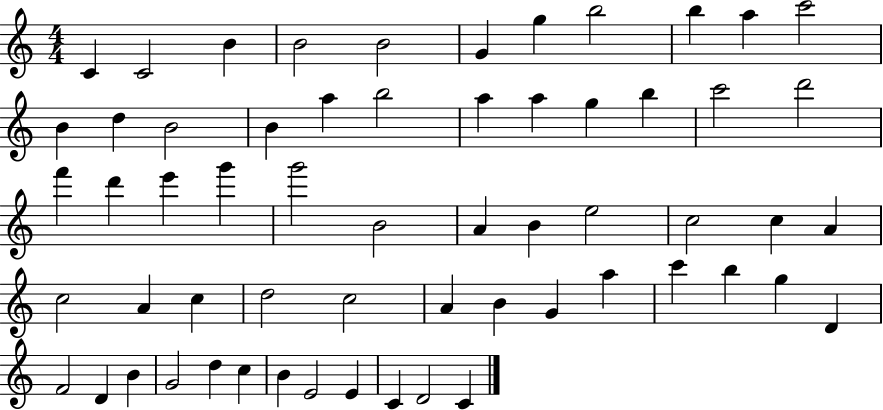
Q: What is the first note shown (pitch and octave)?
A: C4